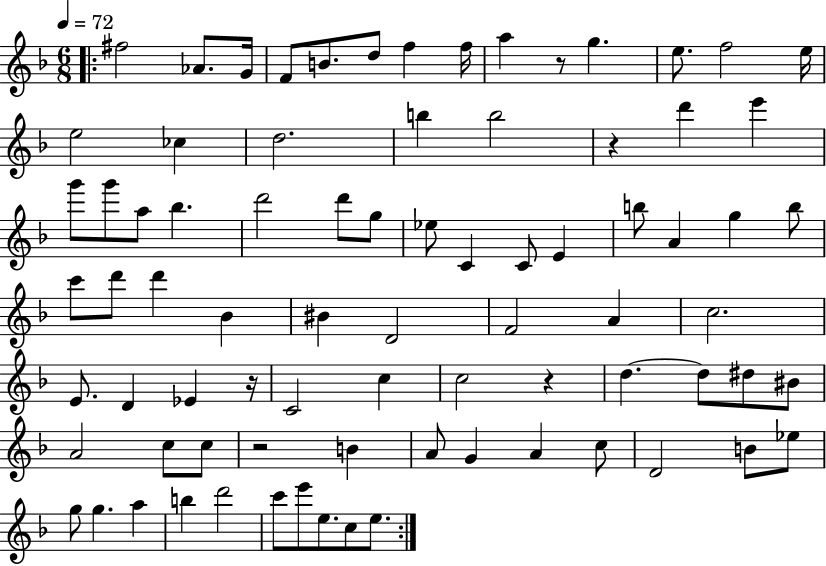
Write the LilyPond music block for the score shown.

{
  \clef treble
  \numericTimeSignature
  \time 6/8
  \key f \major
  \tempo 4 = 72
  \repeat volta 2 { \bar ".|:" fis''2 aes'8. g'16 | f'8 b'8. d''8 f''4 f''16 | a''4 r8 g''4. | e''8. f''2 e''16 | \break e''2 ces''4 | d''2. | b''4 b''2 | r4 d'''4 e'''4 | \break g'''8 g'''8 a''8 bes''4. | d'''2 d'''8 g''8 | ees''8 c'4 c'8 e'4 | b''8 a'4 g''4 b''8 | \break c'''8 d'''8 d'''4 bes'4 | bis'4 d'2 | f'2 a'4 | c''2. | \break e'8. d'4 ees'4 r16 | c'2 c''4 | c''2 r4 | d''4.~ d''8 dis''8 bis'8 | \break a'2 c''8 c''8 | r2 b'4 | a'8 g'4 a'4 c''8 | d'2 b'8 ees''8 | \break g''8 g''4. a''4 | b''4 d'''2 | c'''8 e'''8 e''8. c''8 e''8. | }
}